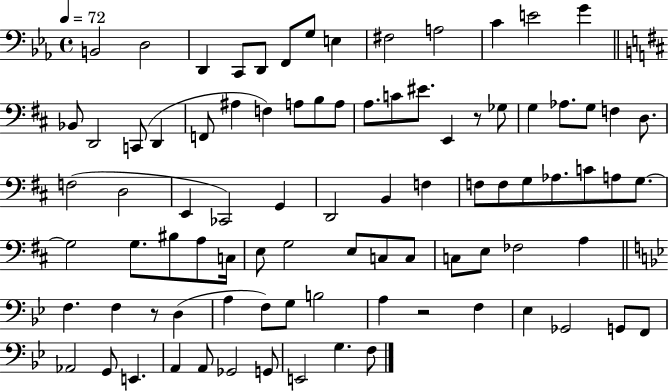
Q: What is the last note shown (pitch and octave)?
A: F3